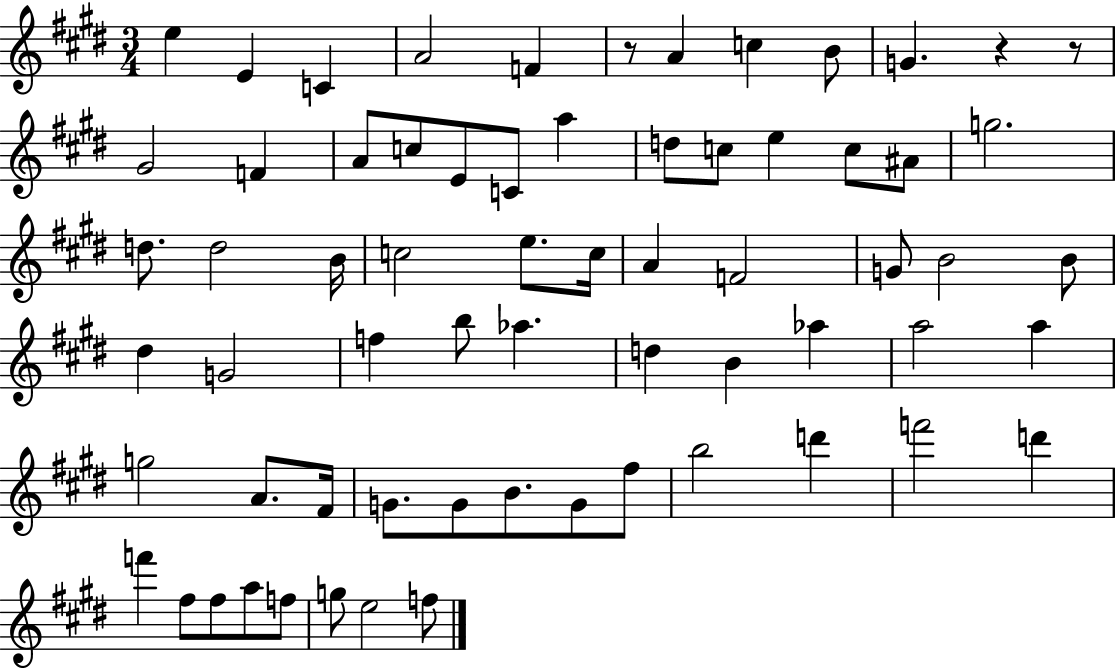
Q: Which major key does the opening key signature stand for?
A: E major